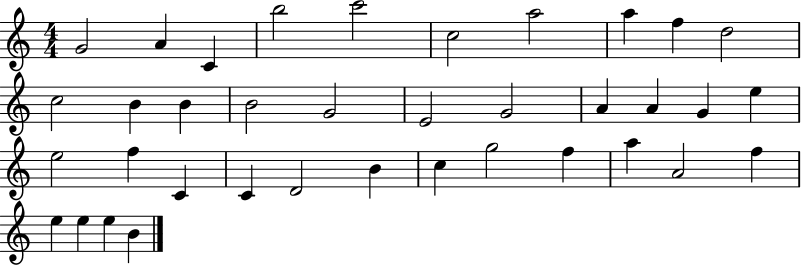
{
  \clef treble
  \numericTimeSignature
  \time 4/4
  \key c \major
  g'2 a'4 c'4 | b''2 c'''2 | c''2 a''2 | a''4 f''4 d''2 | \break c''2 b'4 b'4 | b'2 g'2 | e'2 g'2 | a'4 a'4 g'4 e''4 | \break e''2 f''4 c'4 | c'4 d'2 b'4 | c''4 g''2 f''4 | a''4 a'2 f''4 | \break e''4 e''4 e''4 b'4 | \bar "|."
}